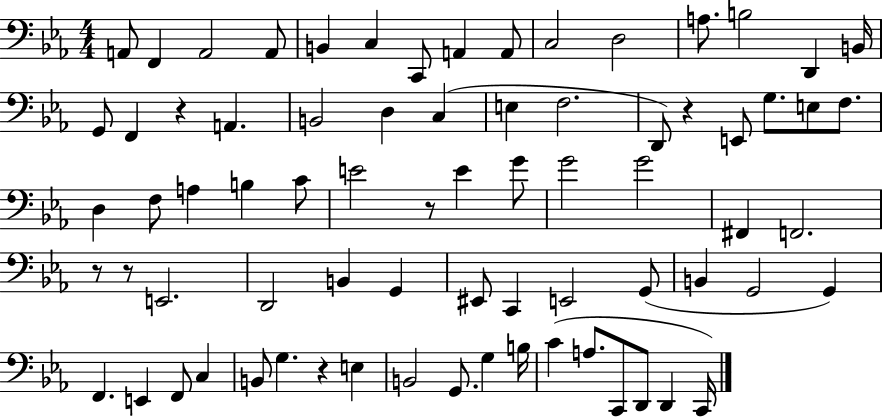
{
  \clef bass
  \numericTimeSignature
  \time 4/4
  \key ees \major
  a,8 f,4 a,2 a,8 | b,4 c4 c,8 a,4 a,8 | c2 d2 | a8. b2 d,4 b,16 | \break g,8 f,4 r4 a,4. | b,2 d4 c4( | e4 f2. | d,8) r4 e,8 g8. e8 f8. | \break d4 f8 a4 b4 c'8 | e'2 r8 e'4 g'8 | g'2 g'2 | fis,4 f,2. | \break r8 r8 e,2. | d,2 b,4 g,4 | eis,8 c,4 e,2 g,8( | b,4 g,2 g,4) | \break f,4. e,4 f,8 c4 | b,8 g4. r4 e4 | b,2 g,8. g4 b16 | c'4( a8. c,8 d,8 d,4 c,16) | \break \bar "|."
}